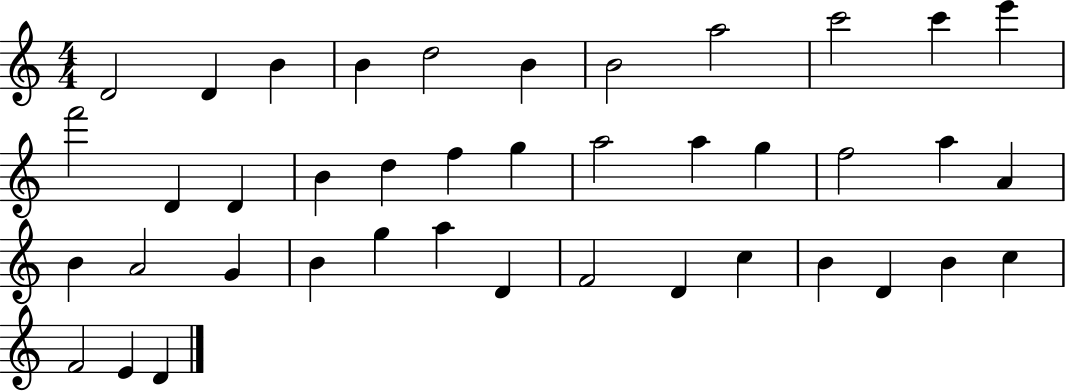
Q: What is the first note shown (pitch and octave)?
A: D4